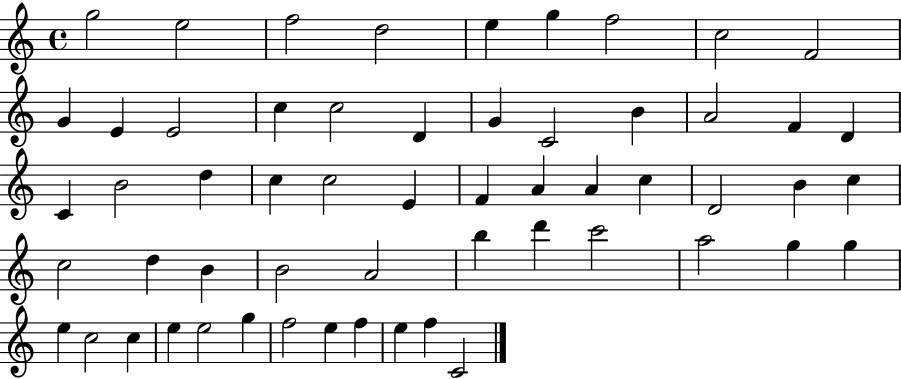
G5/h E5/h F5/h D5/h E5/q G5/q F5/h C5/h F4/h G4/q E4/q E4/h C5/q C5/h D4/q G4/q C4/h B4/q A4/h F4/q D4/q C4/q B4/h D5/q C5/q C5/h E4/q F4/q A4/q A4/q C5/q D4/h B4/q C5/q C5/h D5/q B4/q B4/h A4/h B5/q D6/q C6/h A5/h G5/q G5/q E5/q C5/h C5/q E5/q E5/h G5/q F5/h E5/q F5/q E5/q F5/q C4/h